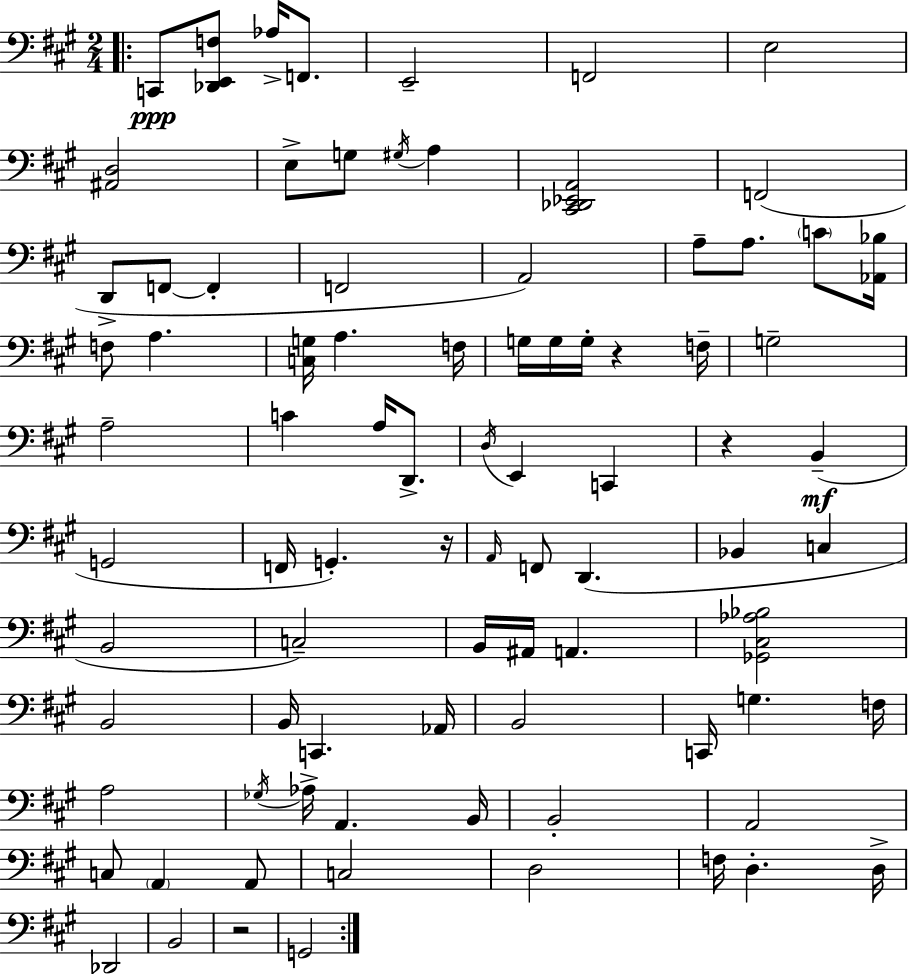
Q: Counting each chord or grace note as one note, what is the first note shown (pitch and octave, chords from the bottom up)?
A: C2